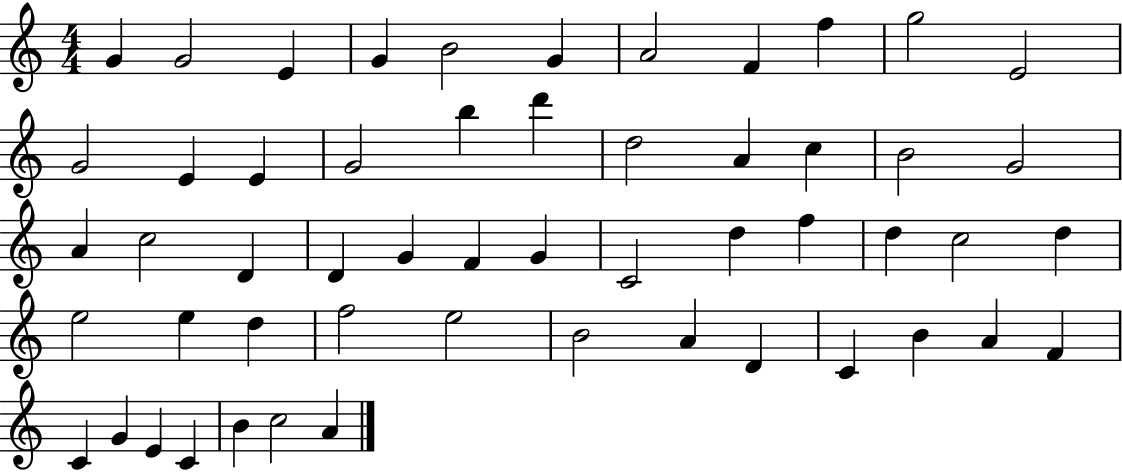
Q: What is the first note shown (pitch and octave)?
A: G4